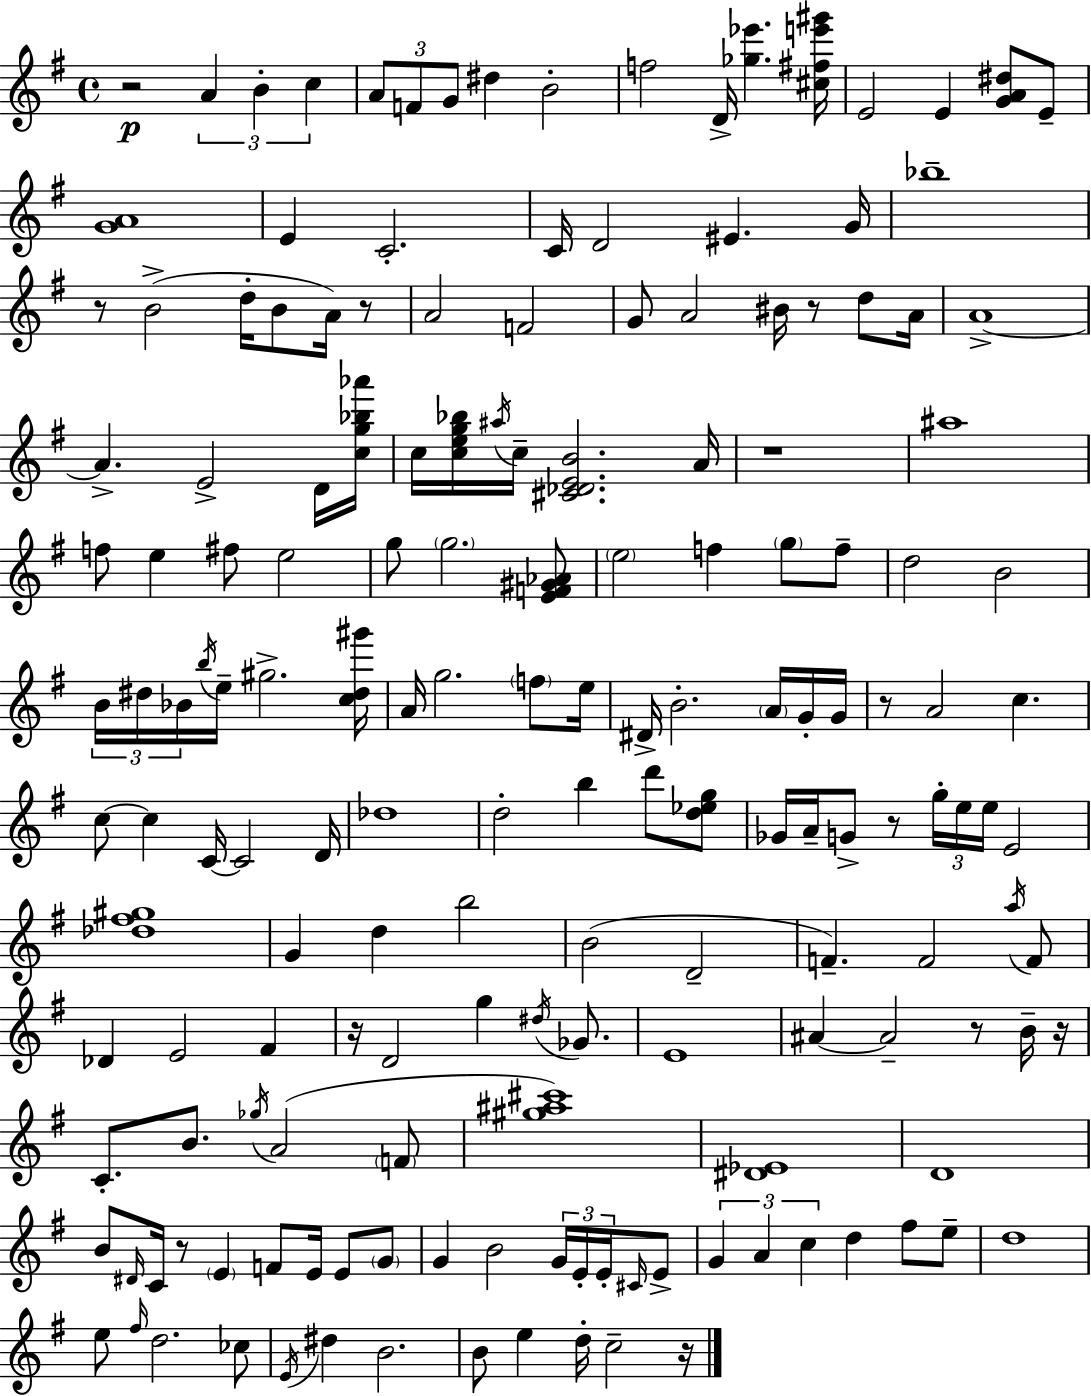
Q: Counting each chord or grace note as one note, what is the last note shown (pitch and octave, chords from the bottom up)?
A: C5